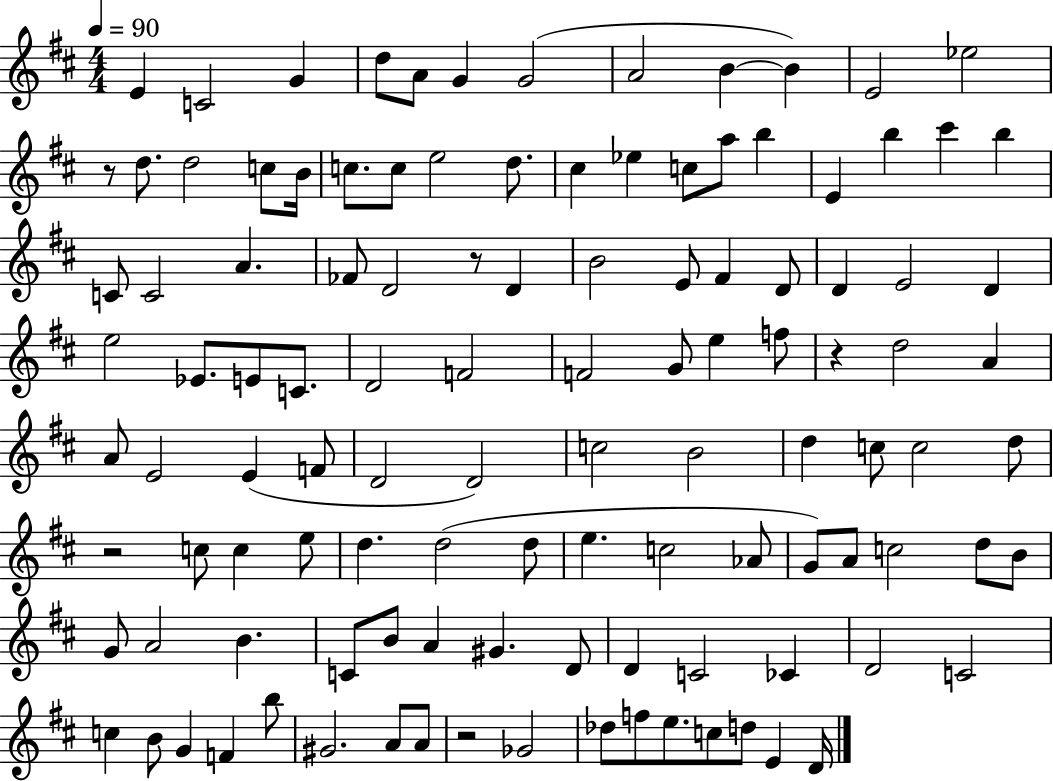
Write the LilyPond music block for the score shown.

{
  \clef treble
  \numericTimeSignature
  \time 4/4
  \key d \major
  \tempo 4 = 90
  e'4 c'2 g'4 | d''8 a'8 g'4 g'2( | a'2 b'4~ b'4) | e'2 ees''2 | \break r8 d''8. d''2 c''8 b'16 | c''8. c''8 e''2 d''8. | cis''4 ees''4 c''8 a''8 b''4 | e'4 b''4 cis'''4 b''4 | \break c'8 c'2 a'4. | fes'8 d'2 r8 d'4 | b'2 e'8 fis'4 d'8 | d'4 e'2 d'4 | \break e''2 ees'8. e'8 c'8. | d'2 f'2 | f'2 g'8 e''4 f''8 | r4 d''2 a'4 | \break a'8 e'2 e'4( f'8 | d'2 d'2) | c''2 b'2 | d''4 c''8 c''2 d''8 | \break r2 c''8 c''4 e''8 | d''4. d''2( d''8 | e''4. c''2 aes'8 | g'8) a'8 c''2 d''8 b'8 | \break g'8 a'2 b'4. | c'8 b'8 a'4 gis'4. d'8 | d'4 c'2 ces'4 | d'2 c'2 | \break c''4 b'8 g'4 f'4 b''8 | gis'2. a'8 a'8 | r2 ges'2 | des''8 f''8 e''8. c''8 d''8 e'4 d'16 | \break \bar "|."
}